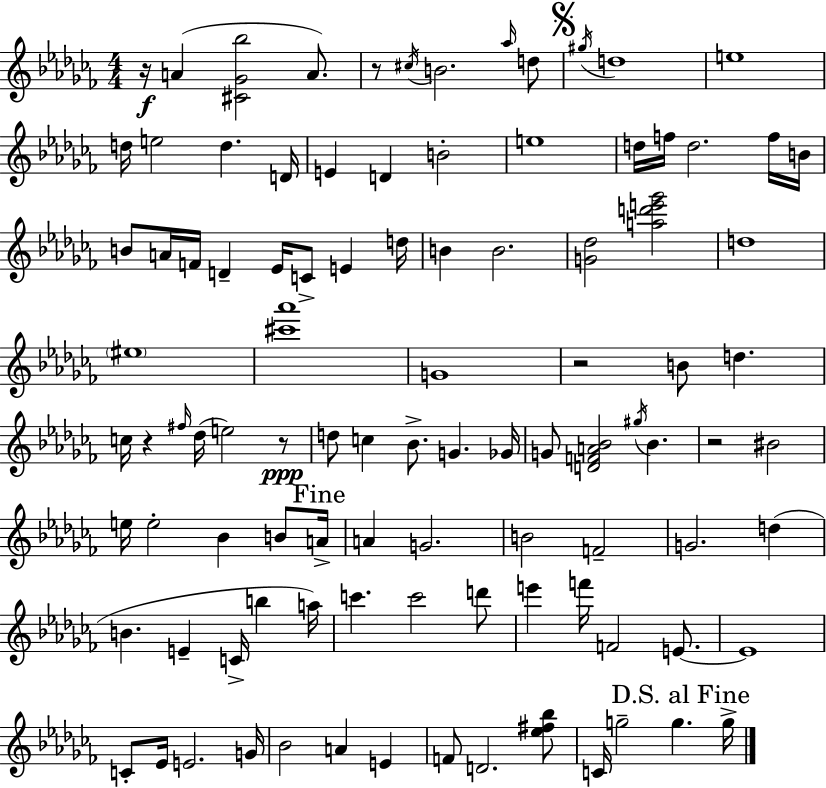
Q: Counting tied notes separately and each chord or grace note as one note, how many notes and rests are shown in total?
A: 99